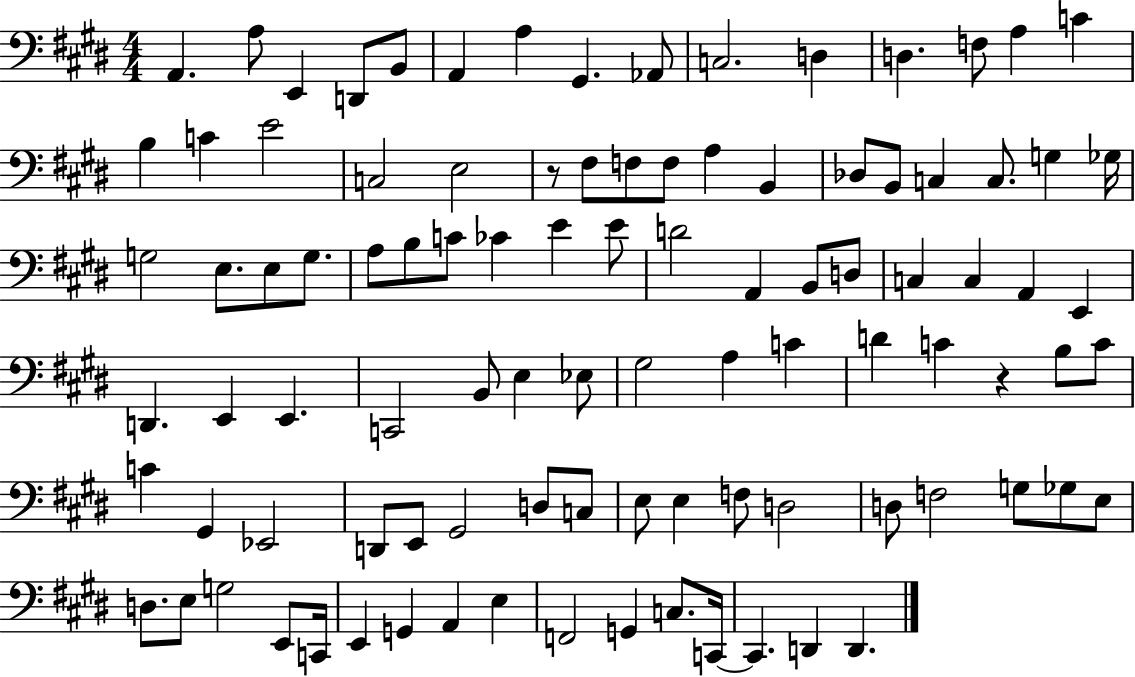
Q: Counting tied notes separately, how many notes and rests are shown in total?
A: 98